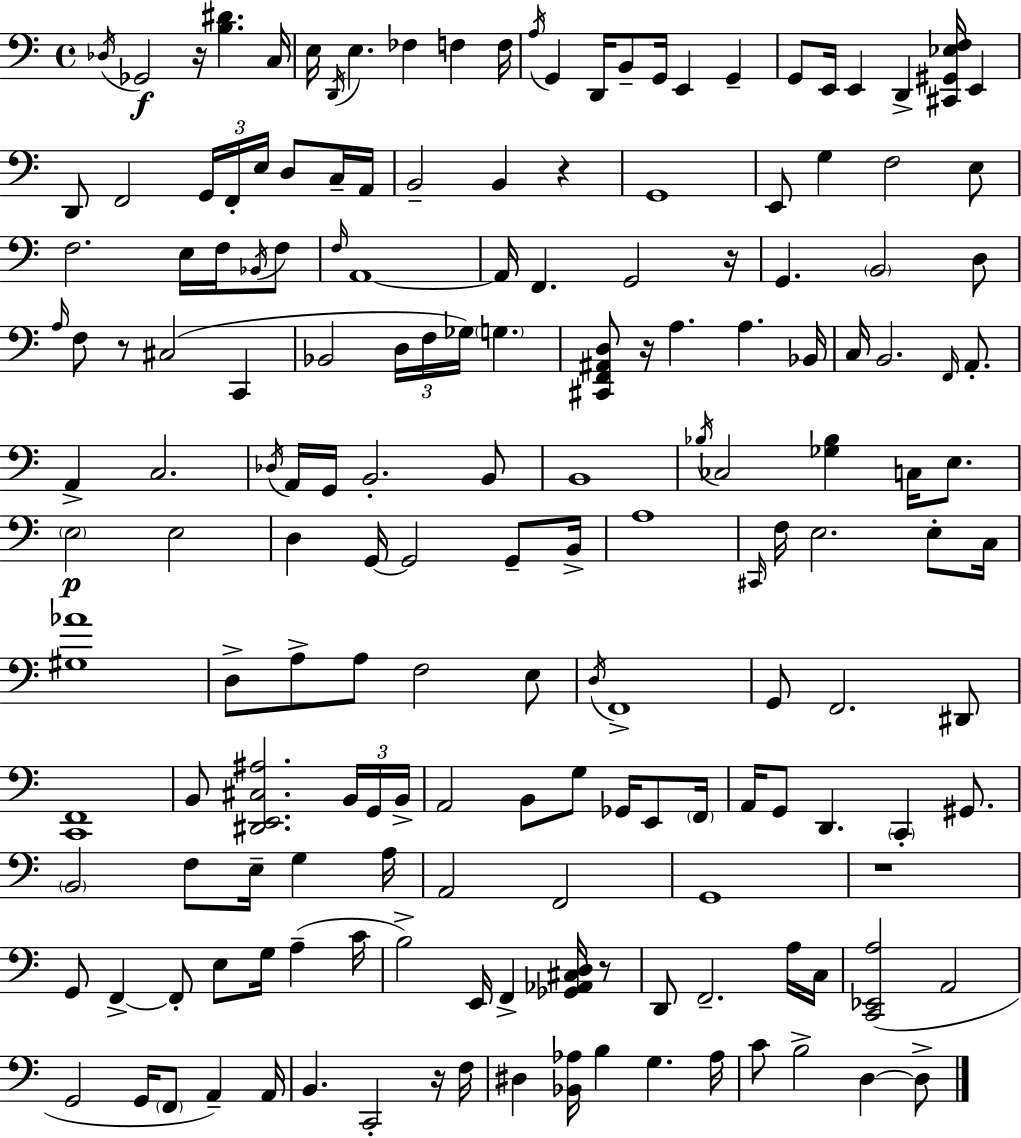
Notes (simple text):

{Db3/s} Gb2/h R/s [B3,D#4]/q. C3/s E3/s {D2/s} E3/q. Fb3/q F3/q F3/s {A3/s} G2/q D2/s B2/e G2/s E2/q G2/q G2/e E2/s E2/q D2/q [C#2,G#2,Eb3,F3]/s E2/q D2/e F2/h 3(G2/s F2/s E3/s) D3/e C3/s A2/s B2/h B2/q R/q G2/w E2/e G3/q F3/h E3/e F3/h. E3/s F3/s {Bb2/s} F3/e {F3/s} A2/w A2/s F2/q. G2/h R/s G2/q. B2/h D3/e {A3/s} F3/e R/e C#3/h C2/q Bb2/h 3(D3/s F3/s Gb3/s) G3/q. [C#2,F2,A#2,D3]/e R/s A3/q. A3/q. Bb2/s C3/s B2/h. {F2/s} A2/e. A2/q C3/h. {Db3/s} A2/s G2/s B2/h. B2/e B2/w {Bb3/s} Cb3/h [Gb3,Bb3]/q C3/s E3/e. E3/h E3/h D3/q G2/s G2/h G2/e B2/s A3/w {C#2/s} F3/s E3/h. E3/e C3/s [G#3,Ab4]/w D3/e A3/e A3/e F3/h E3/e {D3/s} F2/w G2/e F2/h. D#2/e [C2,F2]/w B2/e [D#2,E2,C#3,A#3]/h. 3(B2/s G2/s B2/s) A2/h B2/e G3/e Gb2/s E2/e F2/s A2/s G2/e D2/q. C2/q G#2/e. B2/h F3/e E3/s G3/q A3/s A2/h F2/h G2/w R/w G2/e F2/q F2/e E3/e G3/s A3/q C4/s B3/h E2/s F2/q [Gb2,Ab2,C#3,D3]/s R/e D2/e F2/h. A3/s C3/s [C2,Eb2,A3]/h A2/h G2/h G2/s F2/e A2/q A2/s B2/q. C2/h R/s F3/s D#3/q [Bb2,Ab3]/s B3/q G3/q. Ab3/s C4/e B3/h D3/q D3/e